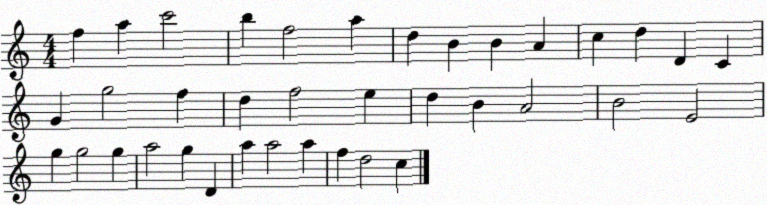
X:1
T:
M:4/4
L:1/8
K:C
f2 a2 c'4 | b2 f4 a2 | d2 B2 B2 A2 | c2 d2 D2 C2 |
G2 g4 f2 | d2 f4 e2 | d2 B2 A4 | B4 E4 |
g2 g4 g2 | a4 g2 D2 | a2 a4 a2 | f2 d4 c2 |]